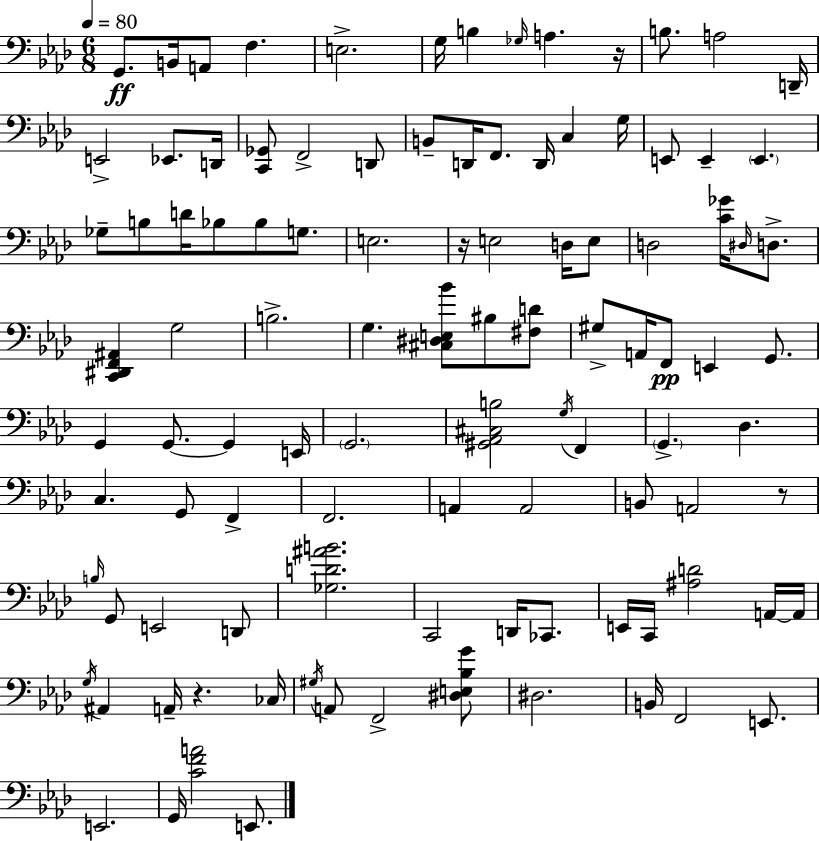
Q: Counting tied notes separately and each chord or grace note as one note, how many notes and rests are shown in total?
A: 104